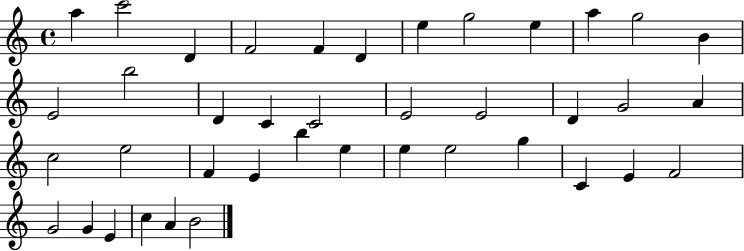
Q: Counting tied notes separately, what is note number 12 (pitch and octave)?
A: B4